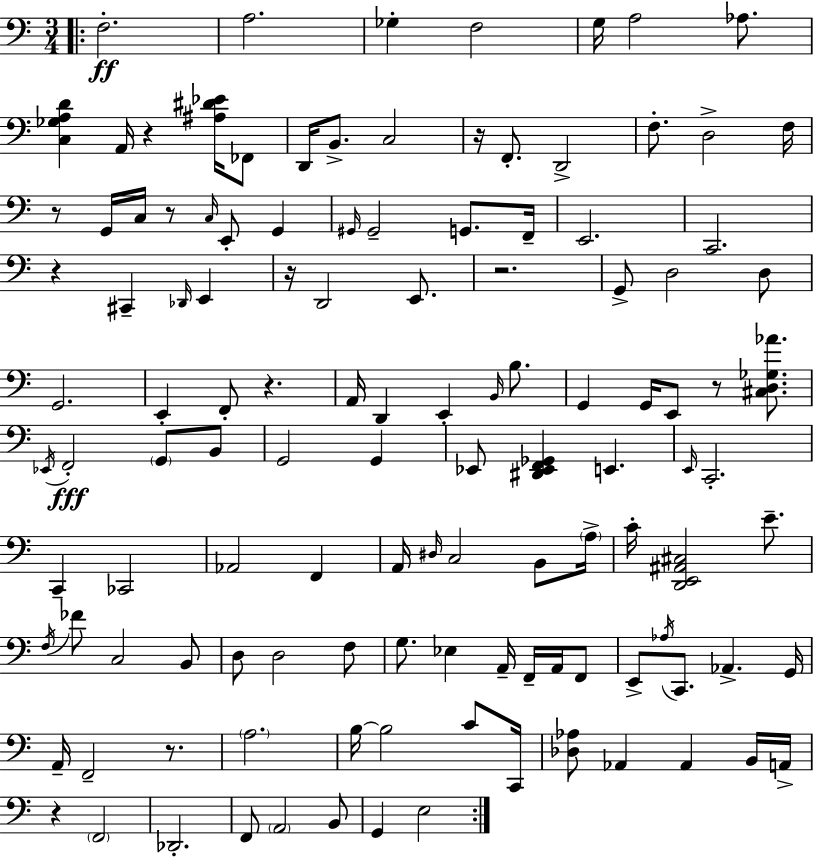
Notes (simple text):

F3/h. A3/h. Gb3/q F3/h G3/s A3/h Ab3/e. [C3,Gb3,A3,D4]/q A2/s R/q [A#3,D#4,Eb4]/s Fb2/e D2/s B2/e. C3/h R/s F2/e. D2/h F3/e. D3/h F3/s R/e G2/s C3/s R/e {C3/s} E2/e G2/q {G#2/s} G#2/h G2/e. F2/s E2/h. C2/h. R/q C#2/q {Db2/s} E2/q R/s D2/h E2/e. R/h. G2/e D3/h D3/e G2/h. E2/q F2/e R/q. A2/s D2/q E2/q {B2/s} B3/e. G2/q G2/s E2/e R/e [C#3,D3,Gb3,Ab4]/e. {Eb2/s} F2/h G2/e B2/e G2/h G2/q Eb2/e [D#2,Eb2,F2,Gb2]/q E2/q. {E2/s} C2/h. C2/q Cb2/h Ab2/h F2/q A2/s {D#3/s} C3/h B2/e A3/s C4/s [D2,E2,A#2,C#3]/h E4/e. {F3/s} Fb4/e C3/h B2/e D3/e D3/h F3/e G3/e. Eb3/q A2/s F2/s A2/s F2/e E2/e {Ab3/s} C2/e. Ab2/q. G2/s A2/s F2/h R/e. A3/h. B3/s B3/h C4/e C2/s [Db3,Ab3]/e Ab2/q Ab2/q B2/s A2/s R/q F2/h Db2/h. F2/e A2/h B2/e G2/q E3/h